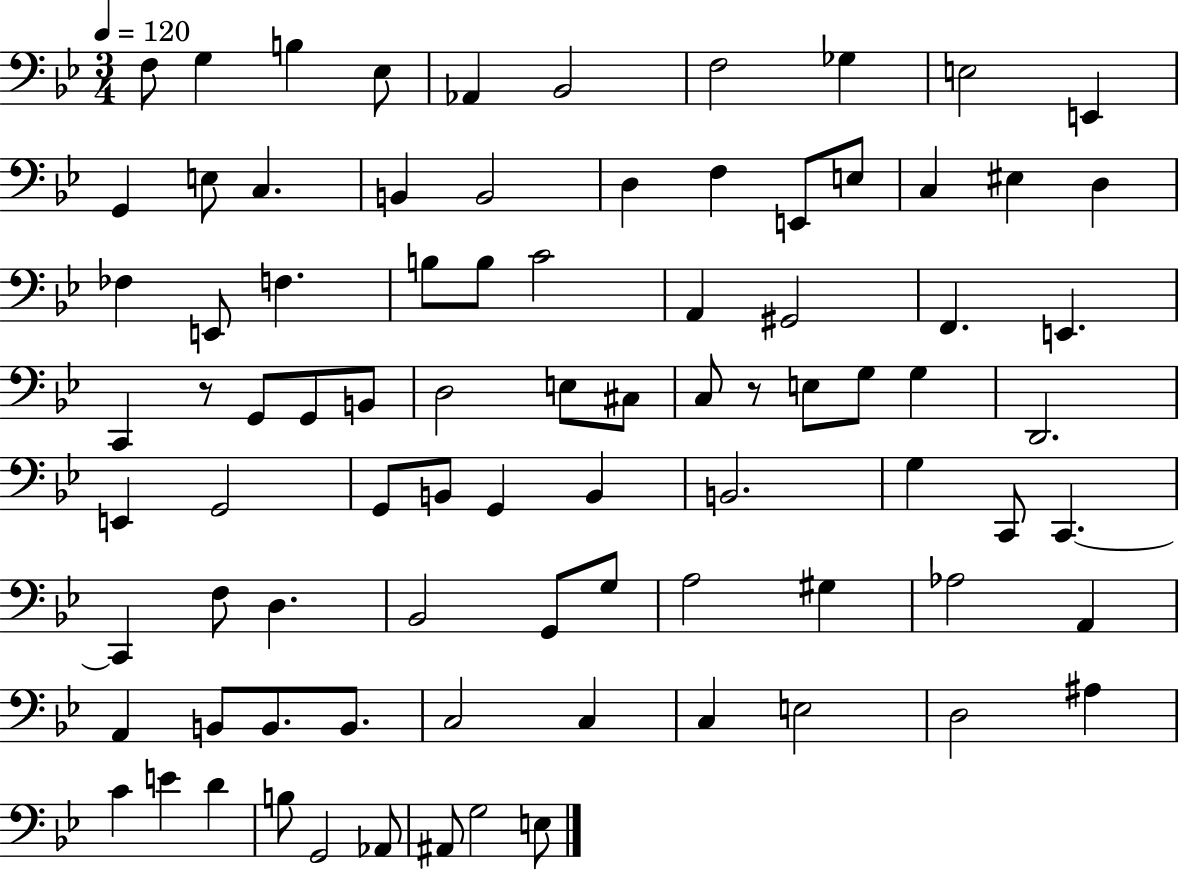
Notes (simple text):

F3/e G3/q B3/q Eb3/e Ab2/q Bb2/h F3/h Gb3/q E3/h E2/q G2/q E3/e C3/q. B2/q B2/h D3/q F3/q E2/e E3/e C3/q E#3/q D3/q Fb3/q E2/e F3/q. B3/e B3/e C4/h A2/q G#2/h F2/q. E2/q. C2/q R/e G2/e G2/e B2/e D3/h E3/e C#3/e C3/e R/e E3/e G3/e G3/q D2/h. E2/q G2/h G2/e B2/e G2/q B2/q B2/h. G3/q C2/e C2/q. C2/q F3/e D3/q. Bb2/h G2/e G3/e A3/h G#3/q Ab3/h A2/q A2/q B2/e B2/e. B2/e. C3/h C3/q C3/q E3/h D3/h A#3/q C4/q E4/q D4/q B3/e G2/h Ab2/e A#2/e G3/h E3/e